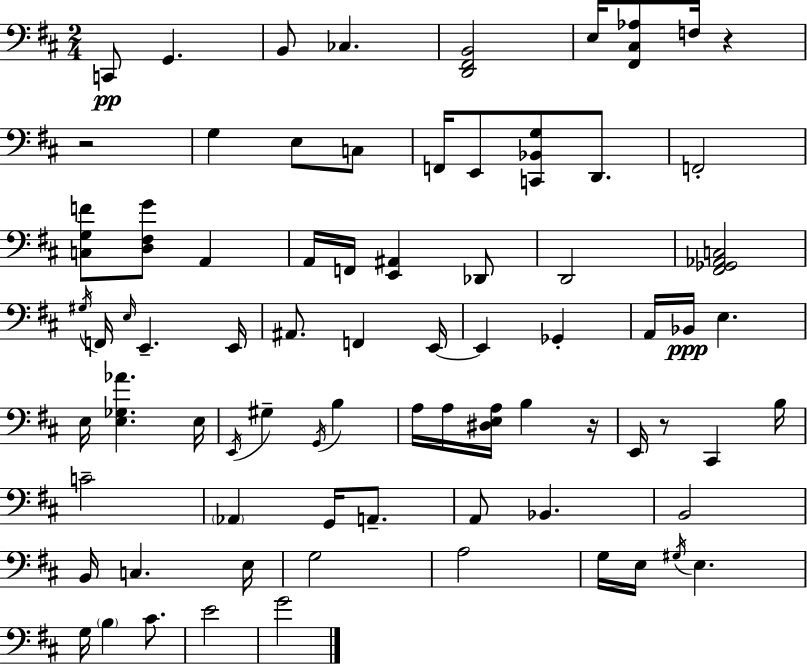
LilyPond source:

{
  \clef bass
  \numericTimeSignature
  \time 2/4
  \key d \major
  c,8\pp g,4. | b,8 ces4. | <d, fis, b,>2 | e16 <fis, cis aes>8 f16 r4 | \break r2 | g4 e8 c8 | f,16 e,8 <c, bes, g>8 d,8. | f,2-. | \break <c g f'>8 <d fis g'>8 a,4 | a,16 f,16 <e, ais,>4 des,8 | d,2 | <fis, ges, aes, c>2 | \break \acciaccatura { gis16 } f,16 \grace { e16 } e,4.-- e,16 | ais,8. f,4 e,16~ | e,4 ges,4-. | a,16 bes,16\ppp e4. | \break e16 <e ges aes'>4. e16 | \acciaccatura { e,16 } gis4-- \acciaccatura { g,16 } b4 | a16 a16 <dis e a>16 b4 r16 | e,16 r8 cis,4 b16 | \break c'2-- | \parenthesize aes,4 g,16 a,8.-- | a,8 bes,4. | b,2 | \break b,16 c4. e16 | g2 | a2 | g16 e16 \acciaccatura { gis16 } e4. | \break g16 \parenthesize b4 cis'8. | e'2 | g'2 | \bar "|."
}